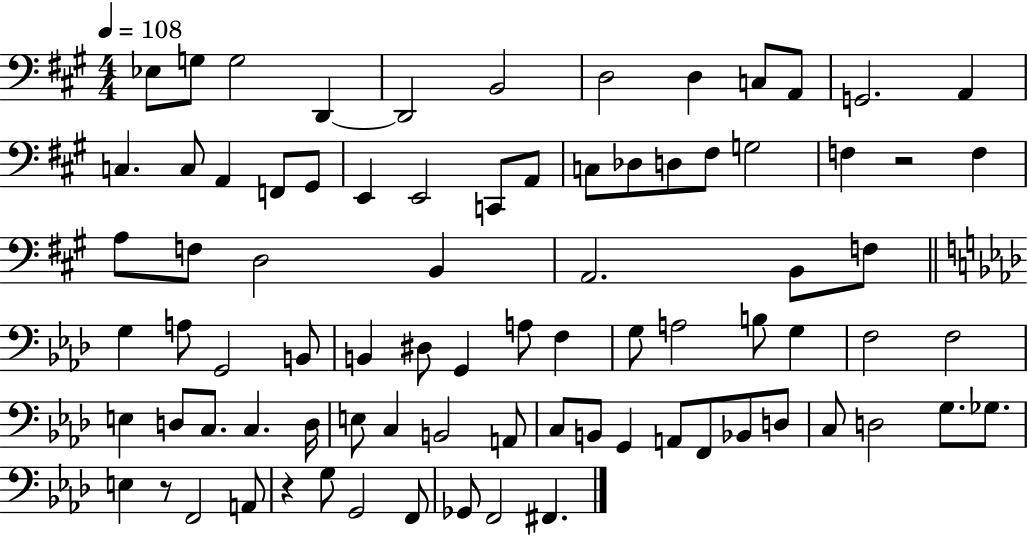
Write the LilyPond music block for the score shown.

{
  \clef bass
  \numericTimeSignature
  \time 4/4
  \key a \major
  \tempo 4 = 108
  ees8 g8 g2 d,4~ | d,2 b,2 | d2 d4 c8 a,8 | g,2. a,4 | \break c4. c8 a,4 f,8 gis,8 | e,4 e,2 c,8 a,8 | c8 des8 d8 fis8 g2 | f4 r2 f4 | \break a8 f8 d2 b,4 | a,2. b,8 f8 | \bar "||" \break \key aes \major g4 a8 g,2 b,8 | b,4 dis8 g,4 a8 f4 | g8 a2 b8 g4 | f2 f2 | \break e4 d8 c8. c4. d16 | e8 c4 b,2 a,8 | c8 b,8 g,4 a,8 f,8 bes,8 d8 | c8 d2 g8. ges8. | \break e4 r8 f,2 a,8 | r4 g8 g,2 f,8 | ges,8 f,2 fis,4. | \bar "|."
}